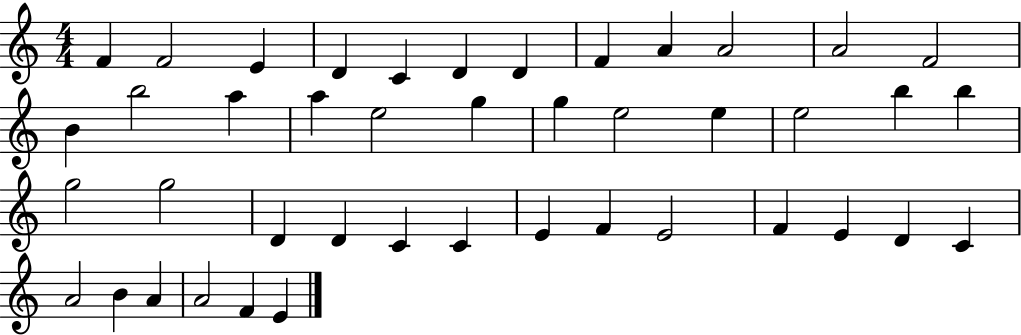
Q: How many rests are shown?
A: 0